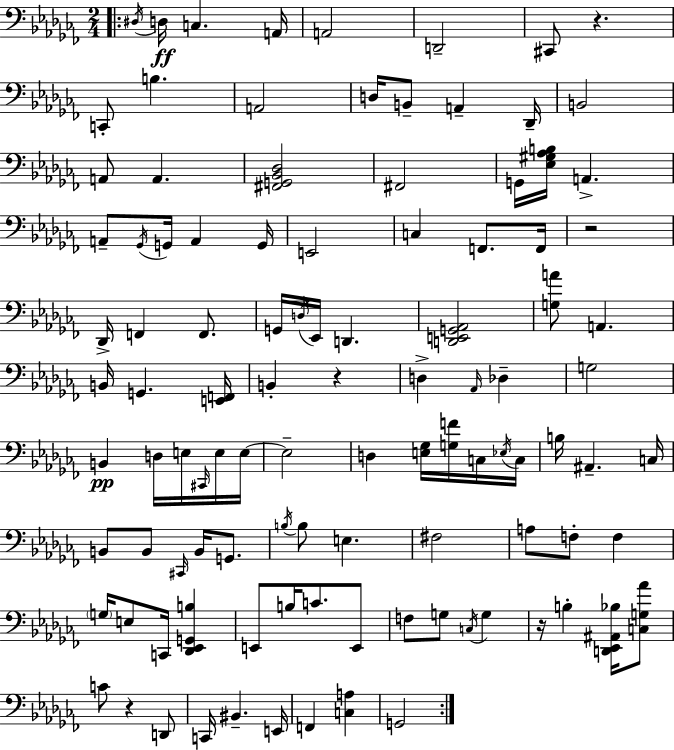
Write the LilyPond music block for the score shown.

{
  \clef bass
  \numericTimeSignature
  \time 2/4
  \key aes \minor
  \repeat volta 2 { \bar ".|:" \acciaccatura { dis16 }\ff d16 c4. a,16 | a,2 | d,2-- | cis,8 r4. | \break c,8-. b4. | a,2 | d16 b,8-- a,4-- des,16-- | b,2 | \break a,8 a,4. | <fis, g, bes, des>2 | fis,2 | g,16 <ees gis aes b>16 a,4.-> | \break a,8-- \acciaccatura { ges,16 } g,16 a,4 g,16 | e,2 | c4 f,8. f,16 | r2 | \break des,16-> f,4 f,8. | g,16 \acciaccatura { d16 } ees,16 d,4. | <d, e, g, aes,>2 | <g a'>8 a,4. | \break b,16 g,4. <e, f,>16 | b,4-. r4 | d4-> \grace { aes,16 } des4-- | g2 | \break b,4\pp d16 e16 \grace { cis,16 } e16 e16~ | e2-- | d4 <e ges>16 <g f'>16 c16 \acciaccatura { ees16 } c16 | b16 ais,4.-- c16 | \break b,8 b,8 \grace { cis,16 } b,16 g,8. | \acciaccatura { b16 } b8 e4. | fis2 | a8 f8-. f4 | \break \parenthesize g16 e8 c,16 <des, ees, g, b>4 | e,8 b16 c'8. e,8 | f8 g8 \acciaccatura { c16 } g4 | r16 b4-. <d, ees, ais, bes>16 <c g aes'>8 | \break c'8 r4 d,8 | c,16 bis,4.-- e,16 | f,4 <c a>4 | g,2 | \break }
}